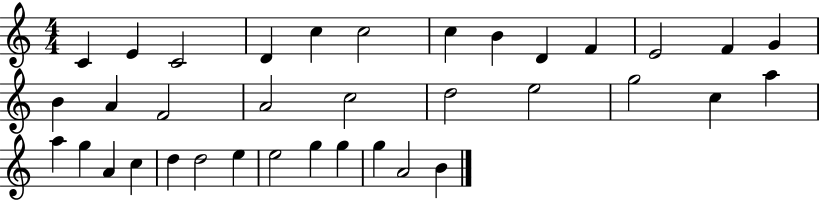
C4/q E4/q C4/h D4/q C5/q C5/h C5/q B4/q D4/q F4/q E4/h F4/q G4/q B4/q A4/q F4/h A4/h C5/h D5/h E5/h G5/h C5/q A5/q A5/q G5/q A4/q C5/q D5/q D5/h E5/q E5/h G5/q G5/q G5/q A4/h B4/q